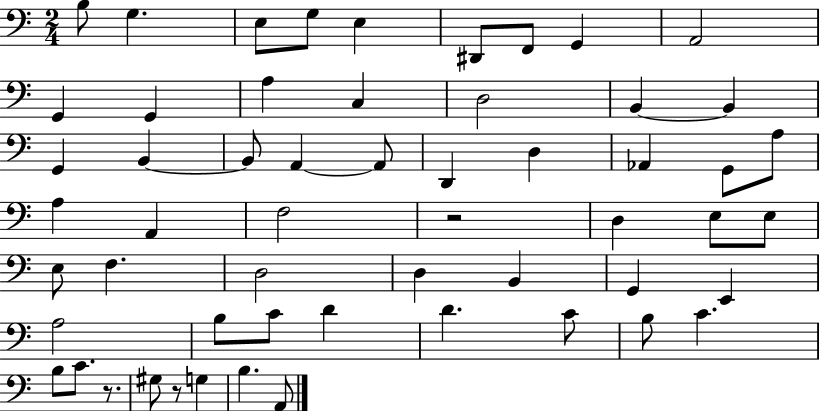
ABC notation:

X:1
T:
M:2/4
L:1/8
K:C clef=bass
B, G,3 | E, G, E,2 | ^D,, F,, G,,2 | A,,4 |
G,,2 G,,2 | A,2 C,2 | D,4 | B,,2- B,,2 |
G,,2 B,,2- | B,, A,,2- A,, | D,,2 D,2 | _A,,2 G,, =A, |
A,2 A,,2 | F,4 | z4 | D,2 E, E, |
E, F,3 | D,4 | D,2 B,,2 | G,,2 E,,2 |
A,4 | B, C D2 | D3 C | B, C3 |
B, C3/2 z3/2 | ^G, z =G,2 | B,3 A,, |]